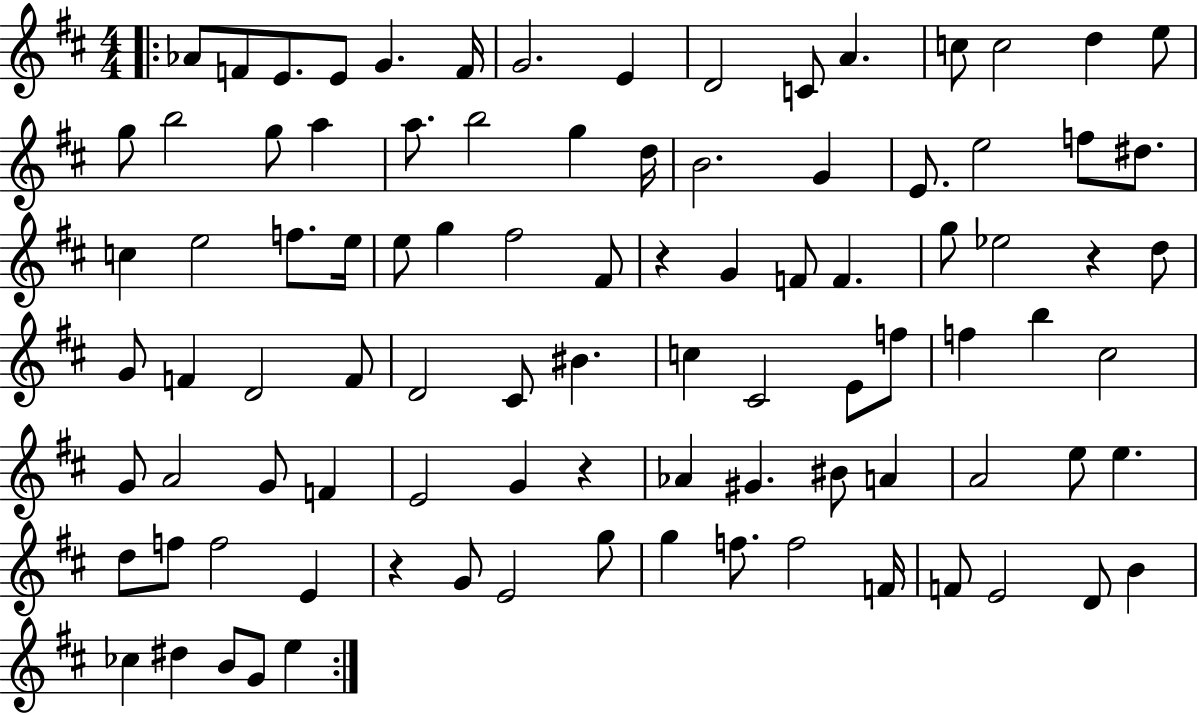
X:1
T:
M:4/4
L:1/8
K:D
|: _A =F E3/2 E G3 =F/2 | G6 E2 | D4 =C A3 | =c =c4 d2 e |
g b4 g a2 | a3/2 b4 g2 d/2 | B6 G2 | E3/2 e4 =f ^d3/2 |
=c2 e4 =f3/2 e/2 | e g2 f4 F | z2 G2 =F =F3 | g _e4 z2 d |
G =F2 D4 =F | D4 C ^B3 | =c2 ^C4 E =f | =f2 b2 c4 |
G A4 G =F2 | E4 G2 z2 | _A2 ^G3 ^B =A2 | A4 e e3 |
d =f =f4 E2 | z2 G E4 g | g2 =f3/2 =f4 =F/2 | =F E4 D B2 |
_c2 ^d2 B G e2 :|